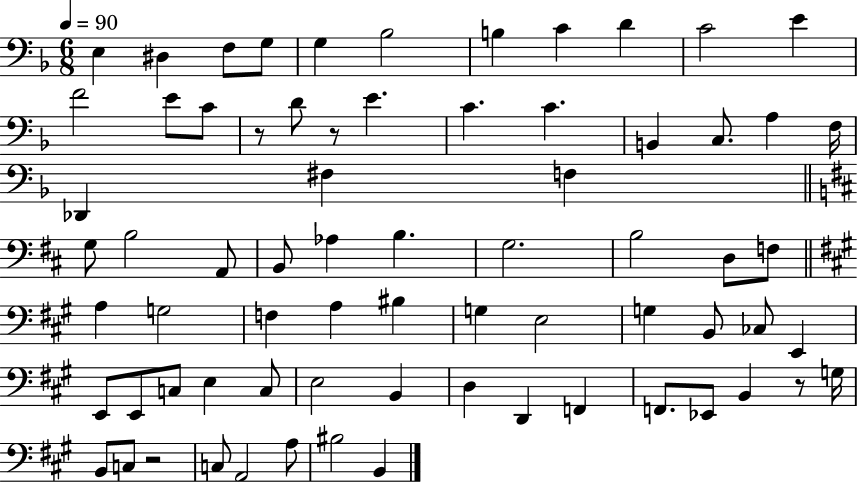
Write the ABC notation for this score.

X:1
T:
M:6/8
L:1/8
Q:1/4=90
K:F clef=bass
E,2 ^D,2 F, G, | G,2 B,4 | =B,2 C2 D2 | C4 E2 |
F4 E C | z D z E3 | C3 C3 | =B,,2 C,3/2 A,2 F,/2 |
_D,,2 ^F,2 =F,2 ||
K:Bm clef=bass
G, B,4 A,, | B,, _A,2 B,3 | G,6 | B,4 D, =F, ||
K:A clef=bass
A,2 =G,4 | =F,2 A,2 ^B,2 | =G,2 E,4 | =G,2 B,, _C, E,,2 |
E,, E,, =C, E,2 =C, | E,4 B,,2 | D,2 D,,2 =F,,2 | =F,,3/2 _E,, B,,2 z =G,/2 |
B,, =C, z4 | =C, A,,4 A, | ^B,4 =B,,2 |]